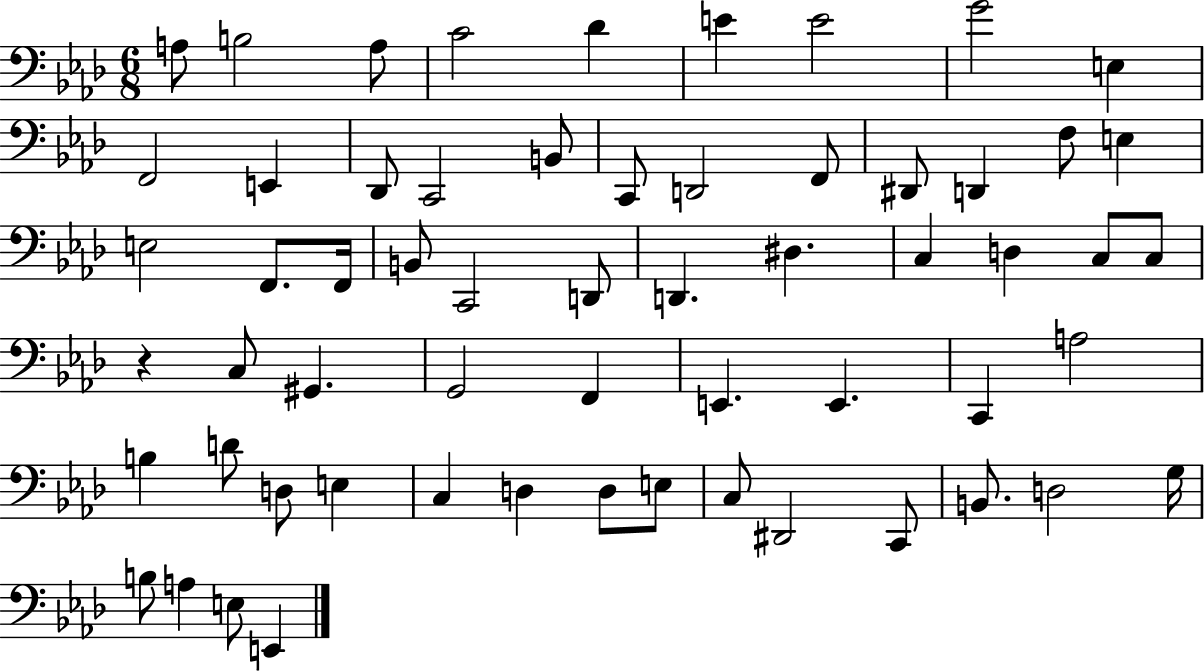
A3/e B3/h A3/e C4/h Db4/q E4/q E4/h G4/h E3/q F2/h E2/q Db2/e C2/h B2/e C2/e D2/h F2/e D#2/e D2/q F3/e E3/q E3/h F2/e. F2/s B2/e C2/h D2/e D2/q. D#3/q. C3/q D3/q C3/e C3/e R/q C3/e G#2/q. G2/h F2/q E2/q. E2/q. C2/q A3/h B3/q D4/e D3/e E3/q C3/q D3/q D3/e E3/e C3/e D#2/h C2/e B2/e. D3/h G3/s B3/e A3/q E3/e E2/q